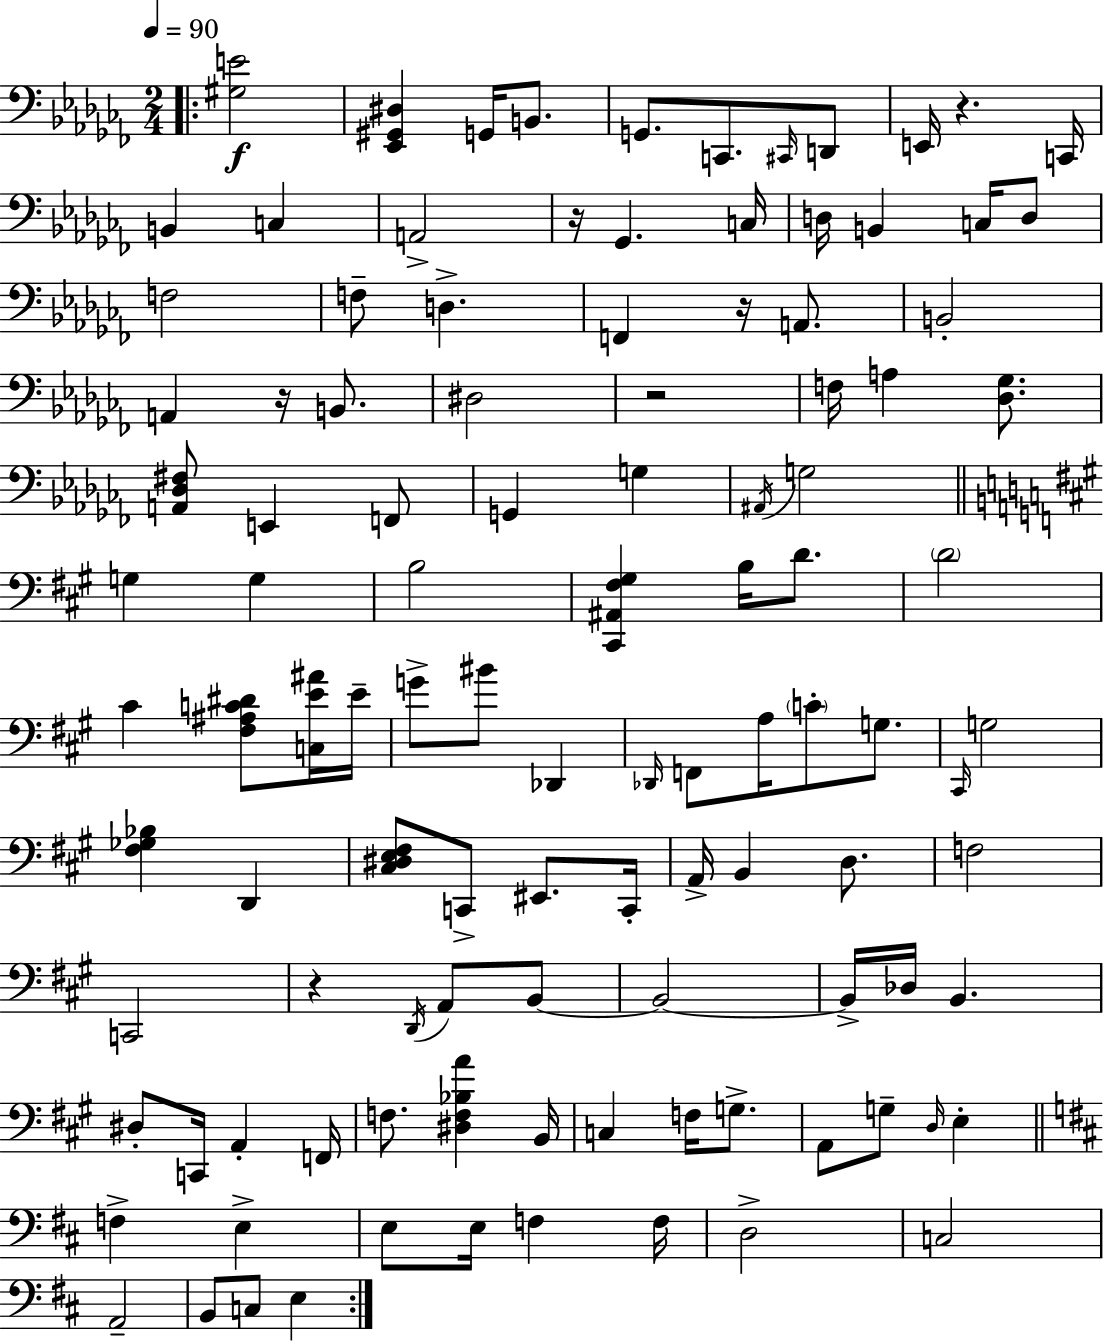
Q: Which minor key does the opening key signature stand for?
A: Ab minor